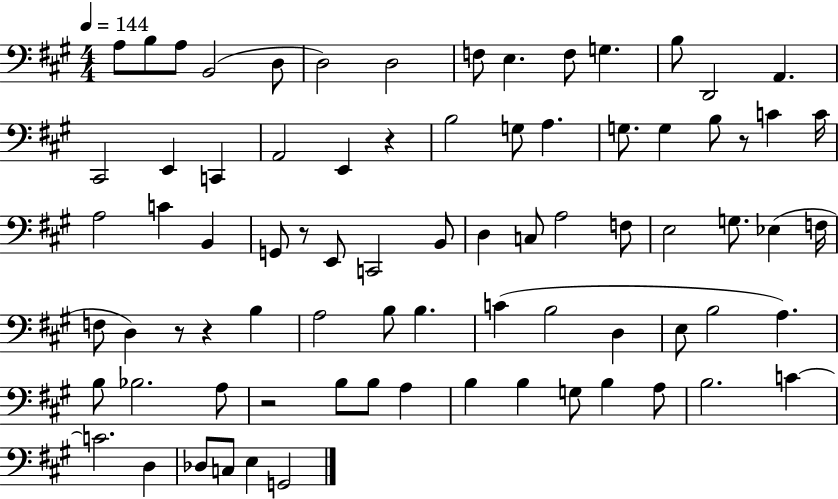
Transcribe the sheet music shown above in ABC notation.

X:1
T:
M:4/4
L:1/8
Q:1/4=144
K:A clef=bass
A, B, A, (B,,4 D, | D,4) D,4 | =F, E,3 =F, =G,3 | B, D,,4 A,,3 |
C,,4 E,,2 =C,,2 | A,,4 E,,2 z2 | B,4 =G, A,3 | =G,3/2 =G,2 B, z =C2 =C/2 |
A,4 =C2 B,,2 | =G,, z E,, =C,,4 B,, | D,2 =C, A,4 =F, | E,4 =G,3/2 (_E,2 =F,/2 |
=F, D,2) z z2 B,2 | A,4 B, B,3 | (=C2 B,4 D,2 | E, B,4 A,3) |
B, _B,6 A, | z4 B, B, A,2 | B,2 B,2 =G, B,2 A, | B,6 =C2- |
=C6 D,2 | _D, =C, E,2 =G,,4 |]